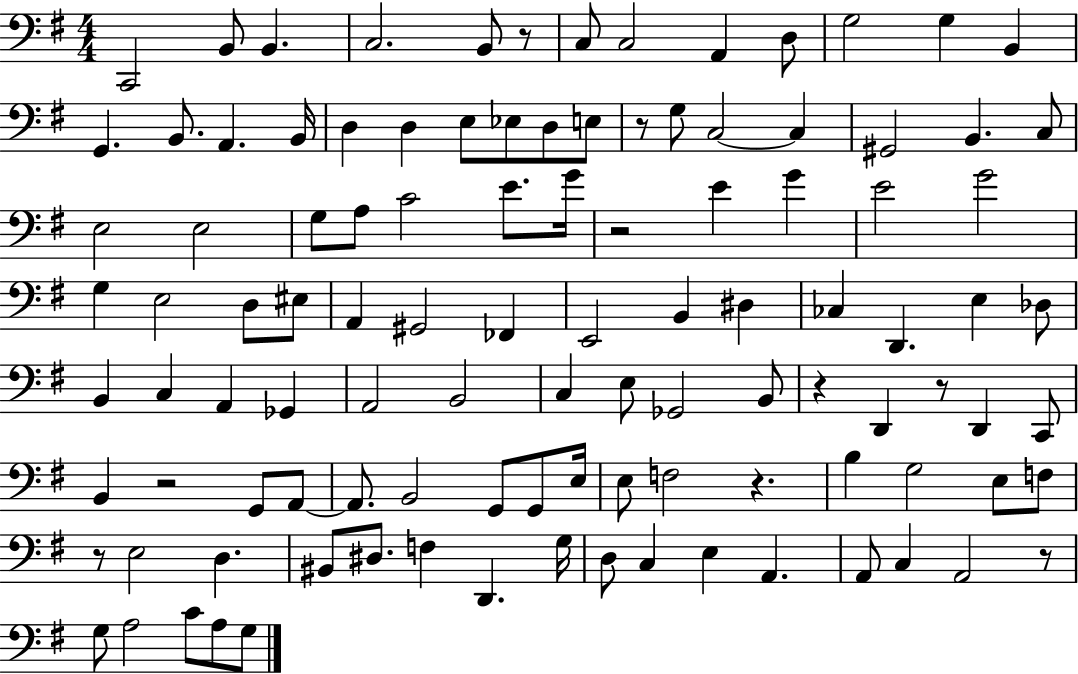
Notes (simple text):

C2/h B2/e B2/q. C3/h. B2/e R/e C3/e C3/h A2/q D3/e G3/h G3/q B2/q G2/q. B2/e. A2/q. B2/s D3/q D3/q E3/e Eb3/e D3/e E3/e R/e G3/e C3/h C3/q G#2/h B2/q. C3/e E3/h E3/h G3/e A3/e C4/h E4/e. G4/s R/h E4/q G4/q E4/h G4/h G3/q E3/h D3/e E#3/e A2/q G#2/h Fb2/q E2/h B2/q D#3/q Cb3/q D2/q. E3/q Db3/e B2/q C3/q A2/q Gb2/q A2/h B2/h C3/q E3/e Gb2/h B2/e R/q D2/q R/e D2/q C2/e B2/q R/h G2/e A2/e A2/e. B2/h G2/e G2/e E3/s E3/e F3/h R/q. B3/q G3/h E3/e F3/e R/e E3/h D3/q. B#2/e D#3/e. F3/q D2/q. G3/s D3/e C3/q E3/q A2/q. A2/e C3/q A2/h R/e G3/e A3/h C4/e A3/e G3/e